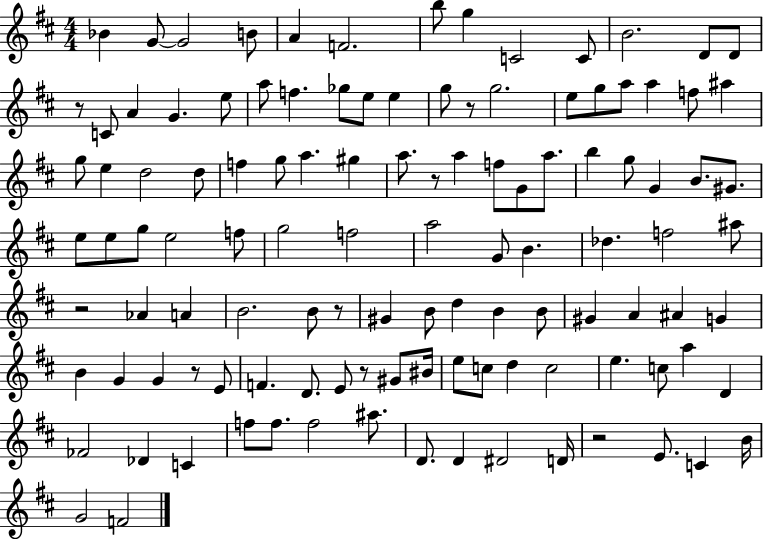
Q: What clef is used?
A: treble